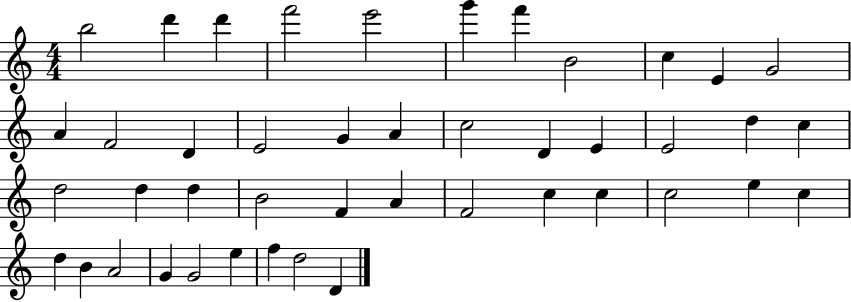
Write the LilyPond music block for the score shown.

{
  \clef treble
  \numericTimeSignature
  \time 4/4
  \key c \major
  b''2 d'''4 d'''4 | f'''2 e'''2 | g'''4 f'''4 b'2 | c''4 e'4 g'2 | \break a'4 f'2 d'4 | e'2 g'4 a'4 | c''2 d'4 e'4 | e'2 d''4 c''4 | \break d''2 d''4 d''4 | b'2 f'4 a'4 | f'2 c''4 c''4 | c''2 e''4 c''4 | \break d''4 b'4 a'2 | g'4 g'2 e''4 | f''4 d''2 d'4 | \bar "|."
}